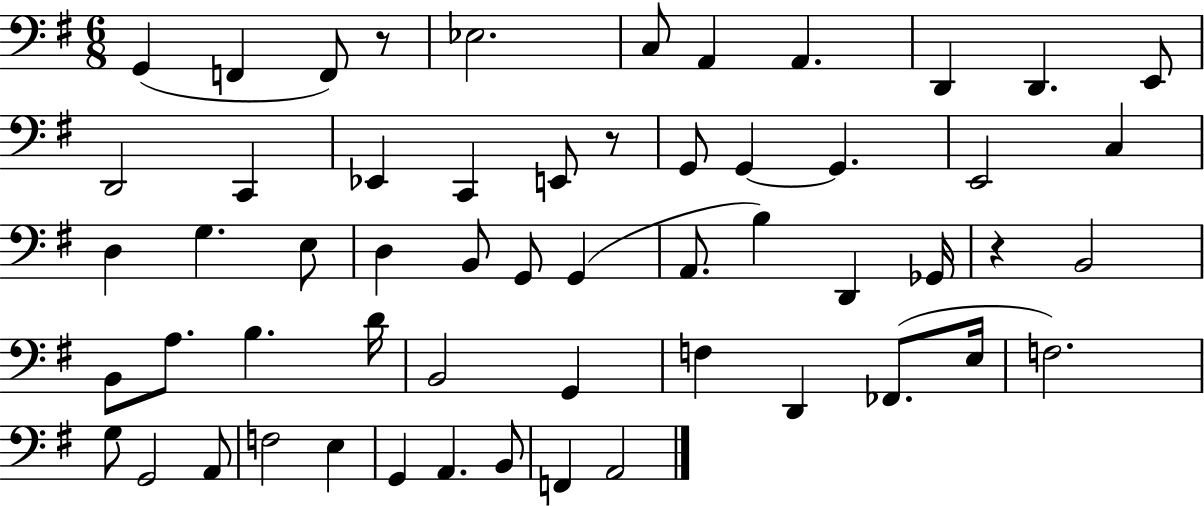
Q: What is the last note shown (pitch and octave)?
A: A2